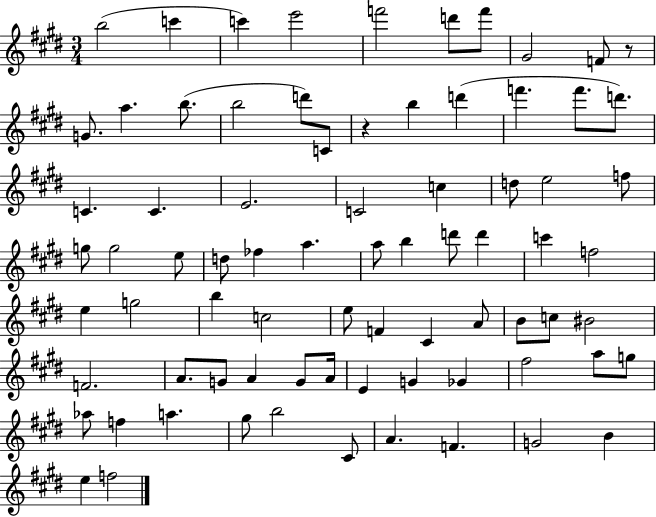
{
  \clef treble
  \numericTimeSignature
  \time 3/4
  \key e \major
  b''2( c'''4 | c'''4) e'''2 | f'''2 d'''8 f'''8 | gis'2 f'8 r8 | \break g'8. a''4. b''8.( | b''2 d'''8) c'8 | r4 b''4 d'''4( | f'''4. f'''8. d'''8.) | \break c'4. c'4. | e'2. | c'2 c''4 | d''8 e''2 f''8 | \break g''8 g''2 e''8 | d''8 fes''4 a''4. | a''8 b''4 d'''8 d'''4 | c'''4 f''2 | \break e''4 g''2 | b''4 c''2 | e''8 f'4 cis'4 a'8 | b'8 c''8 bis'2 | \break f'2. | a'8. g'8 a'4 g'8 a'16 | e'4 g'4 ges'4 | fis''2 a''8 g''8 | \break aes''8 f''4 a''4. | gis''8 b''2 cis'8 | a'4. f'4. | g'2 b'4 | \break e''4 f''2 | \bar "|."
}